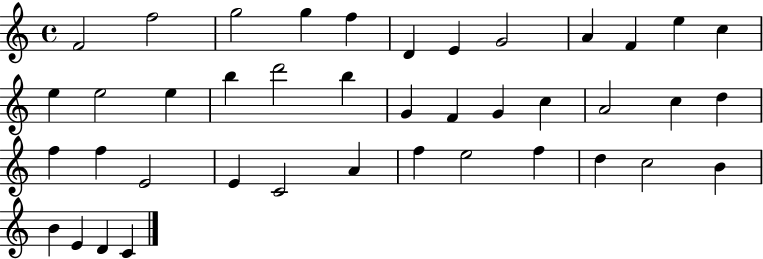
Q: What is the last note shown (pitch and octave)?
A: C4